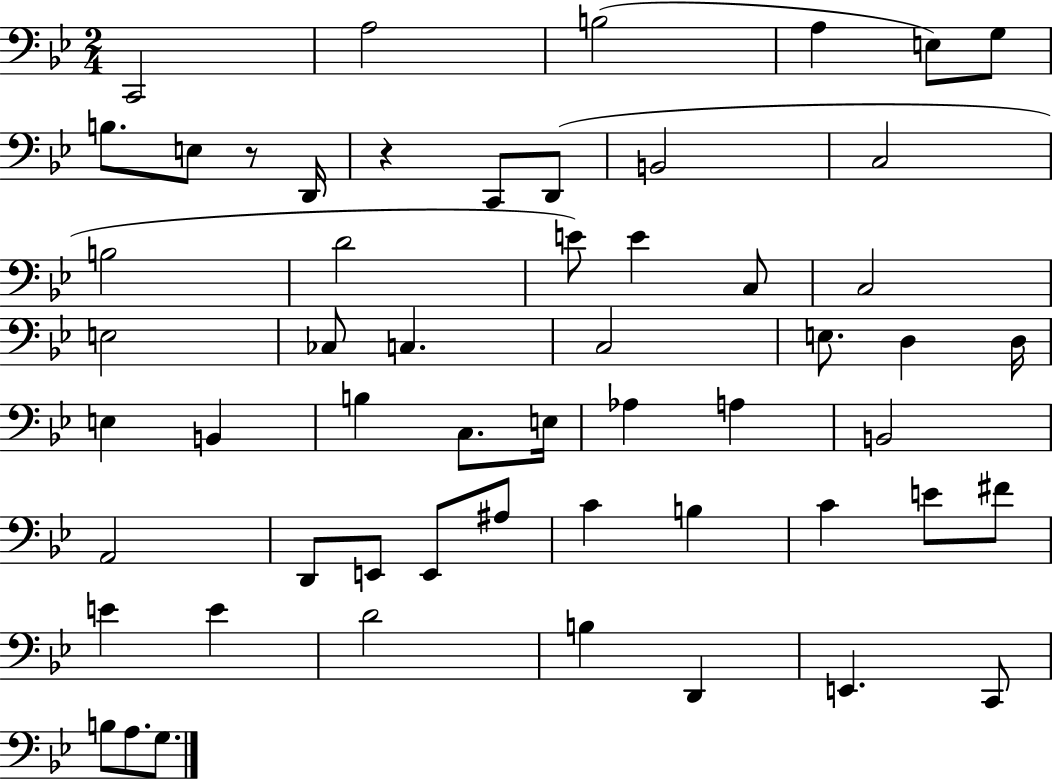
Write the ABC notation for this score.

X:1
T:
M:2/4
L:1/8
K:Bb clef=bass
C,,4 | A,4 | (=B,4 | A,2 =E,) G, |
=B,3/2 =E, z D,,/2 | z2 C,, (D,, | =B,,4 | C,4 |
=B,4 | D4 | =E) =E2 C, | C,4 |
=E,4 | _C, =C,3 | C,4 | =E,3/2 D,2 D,/2 |
=E,2 =B,,2 | =B,2 C,3/2 =E,/2 | _A,2 =A,2 | =B,,4 |
A,,4 | D,, =E,, =E,, ^A, | C2 =B,2 | C2 =E ^F |
=E2 =E2 | D4 | =B,2 D,,2 | =E,,3 C,, |
=B, A,3/2 G,3/2 |]